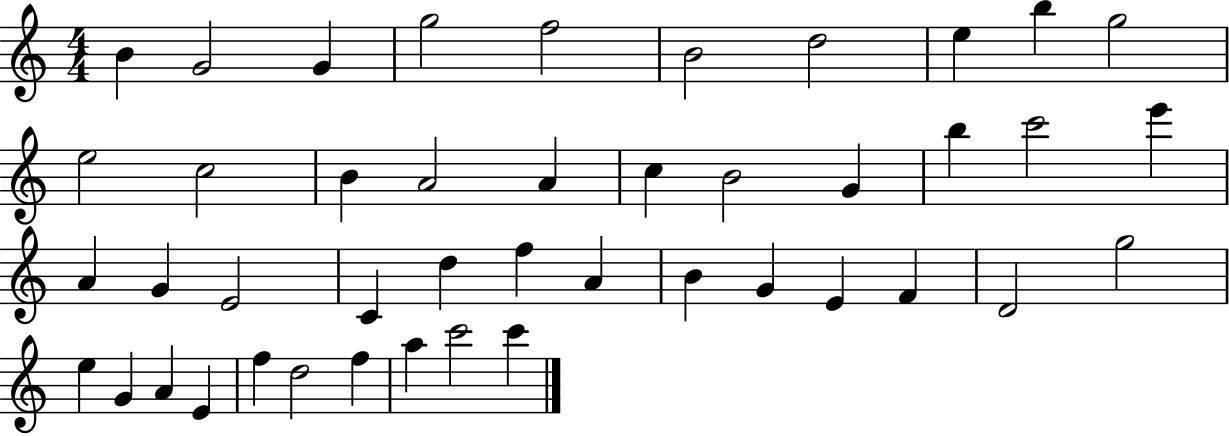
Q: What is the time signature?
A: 4/4